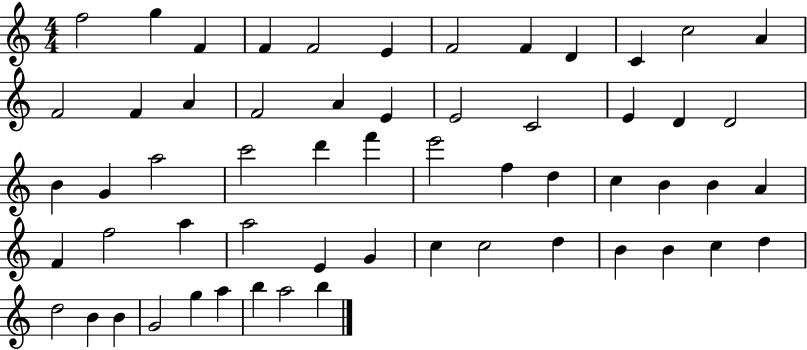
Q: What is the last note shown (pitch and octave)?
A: B5